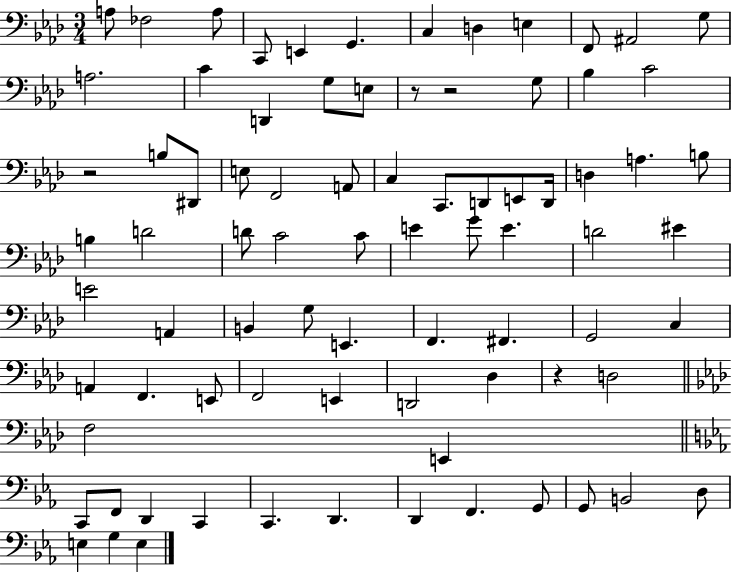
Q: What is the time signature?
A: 3/4